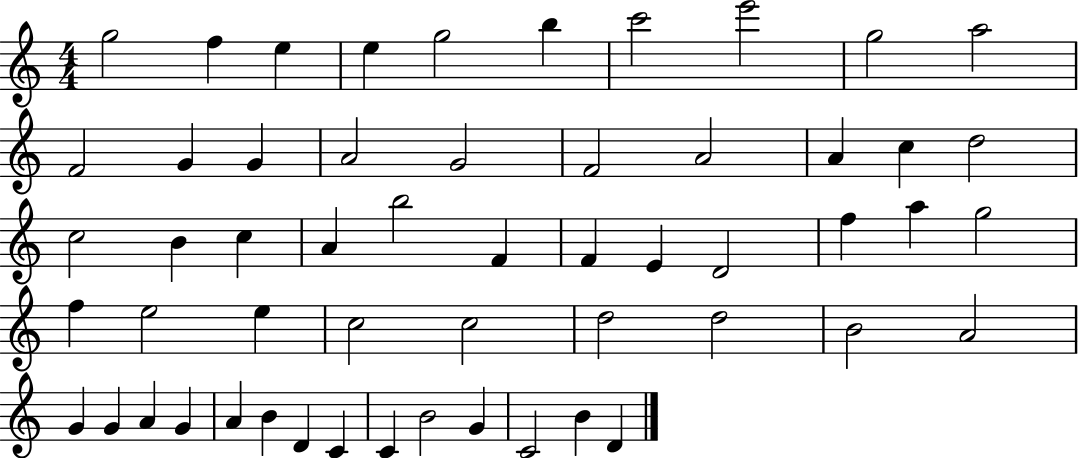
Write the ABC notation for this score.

X:1
T:
M:4/4
L:1/8
K:C
g4 f2 e2 | e2 g4 b2 | c'4 e'4 | g4 a4 |
F4 G2 G2 | A4 G4 | F4 A4 | A2 c2 d4 |
c4 B2 c2 | A2 b4 F2 | F2 E2 D4 | f2 a2 g4 |
f2 e4 e2 | c4 c4 | d4 d4 | B4 A4 |
G2 G2 A2 G2 | A2 B2 D2 C2 | C2 B4 G2 | C4 B2 D2 |]